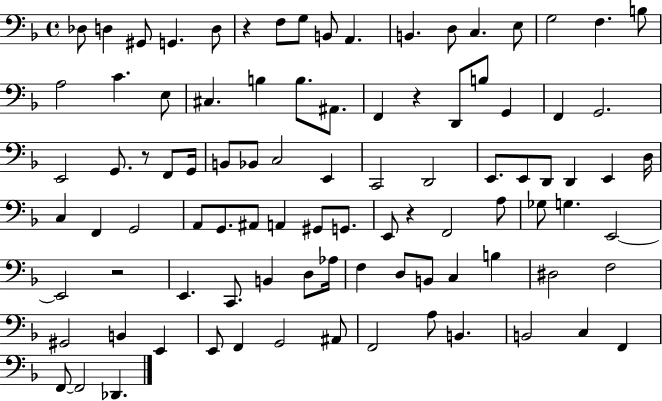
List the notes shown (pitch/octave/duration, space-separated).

Db3/e D3/q G#2/e G2/q. D3/e R/q F3/e G3/e B2/e A2/q. B2/q. D3/e C3/q. E3/e G3/h F3/q. B3/e A3/h C4/q. E3/e C#3/q. B3/q B3/e. A#2/e. F2/q R/q D2/e B3/e G2/q F2/q G2/h. E2/h G2/e. R/e F2/e G2/s B2/e Bb2/e C3/h E2/q C2/h D2/h E2/e. E2/e D2/e D2/q E2/q D3/s C3/q F2/q G2/h A2/e G2/e. A#2/e A2/q G#2/e G2/e. E2/e R/q F2/h A3/e Gb3/e G3/q. E2/h E2/h R/h E2/q. C2/e. B2/q D3/e Ab3/s F3/q D3/e B2/e C3/q B3/q D#3/h F3/h G#2/h B2/q E2/q E2/e F2/q G2/h A#2/e F2/h A3/e B2/q. B2/h C3/q F2/q F2/e F2/h Db2/q.